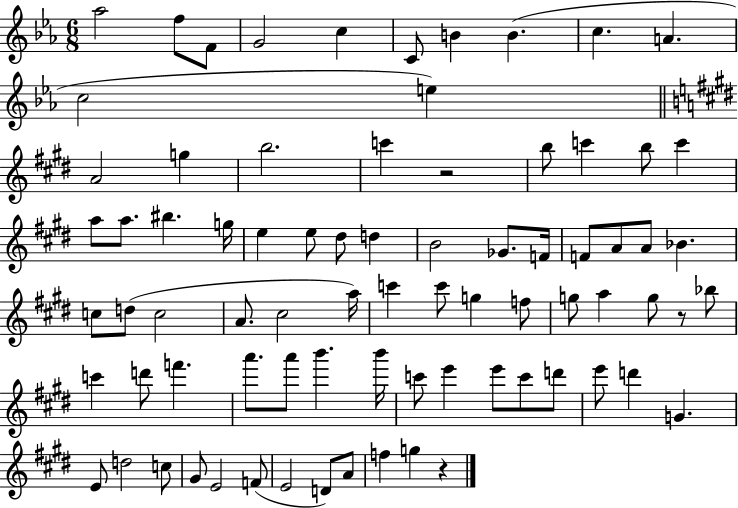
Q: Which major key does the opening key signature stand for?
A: Eb major